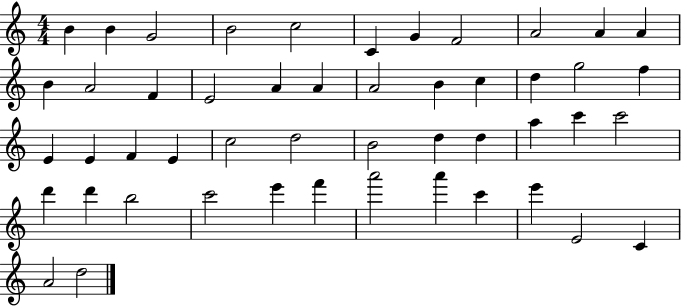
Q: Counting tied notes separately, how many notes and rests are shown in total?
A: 49